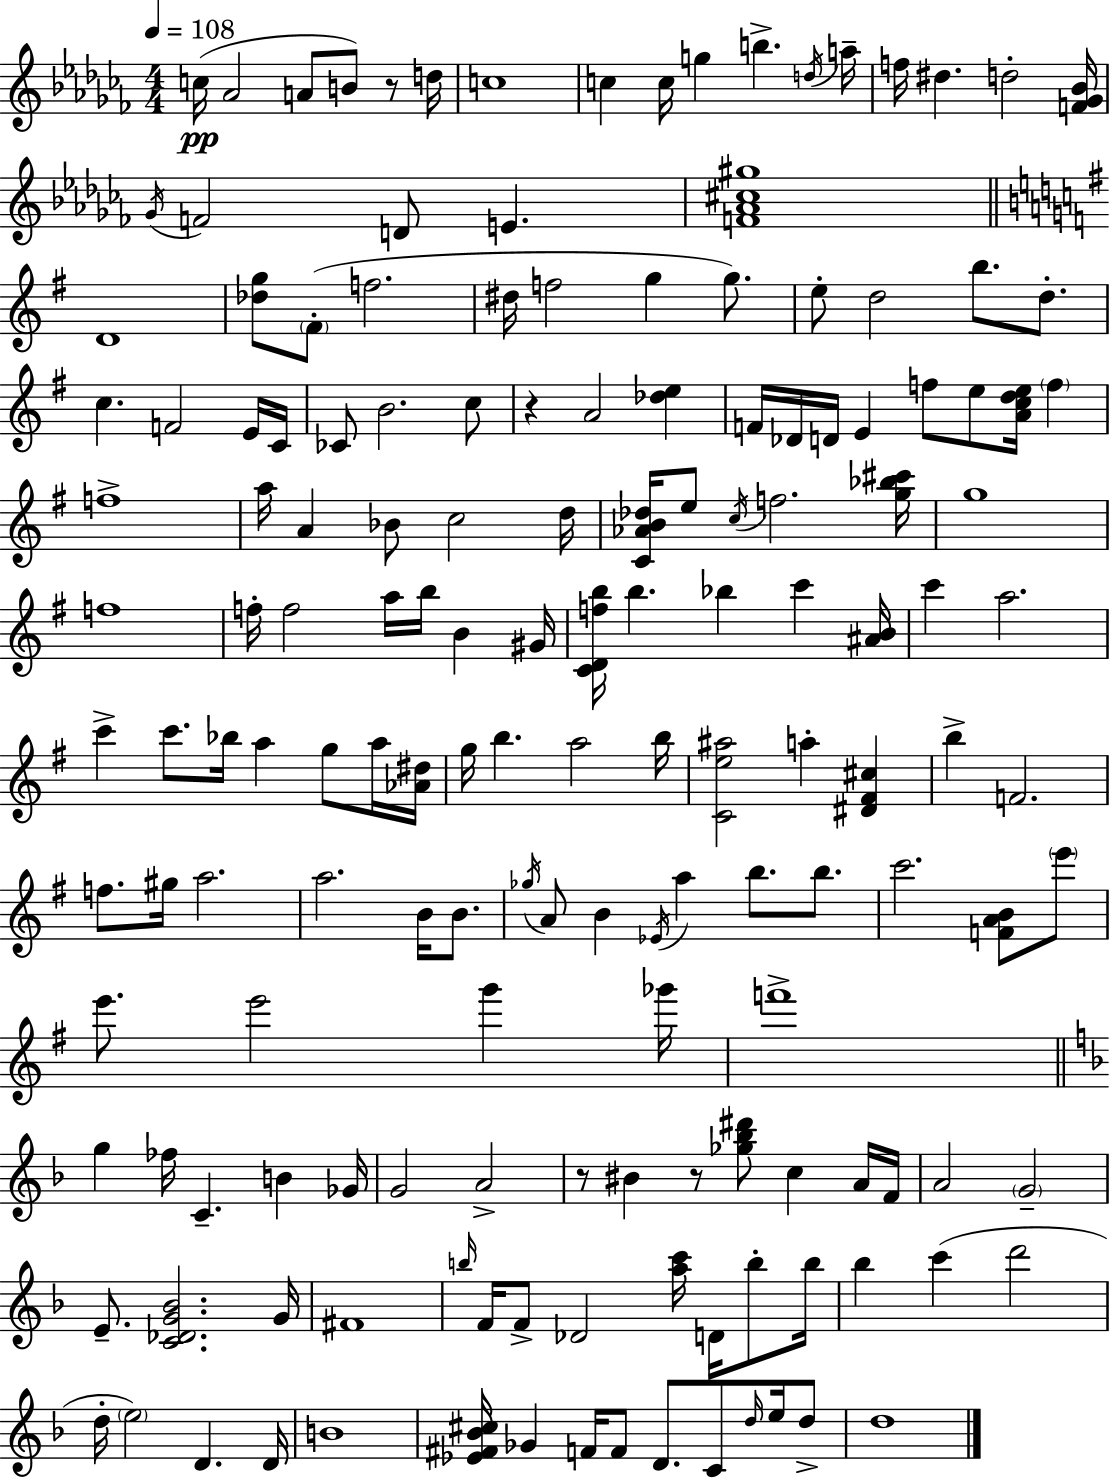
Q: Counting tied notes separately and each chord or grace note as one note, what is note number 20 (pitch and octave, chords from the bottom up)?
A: E4